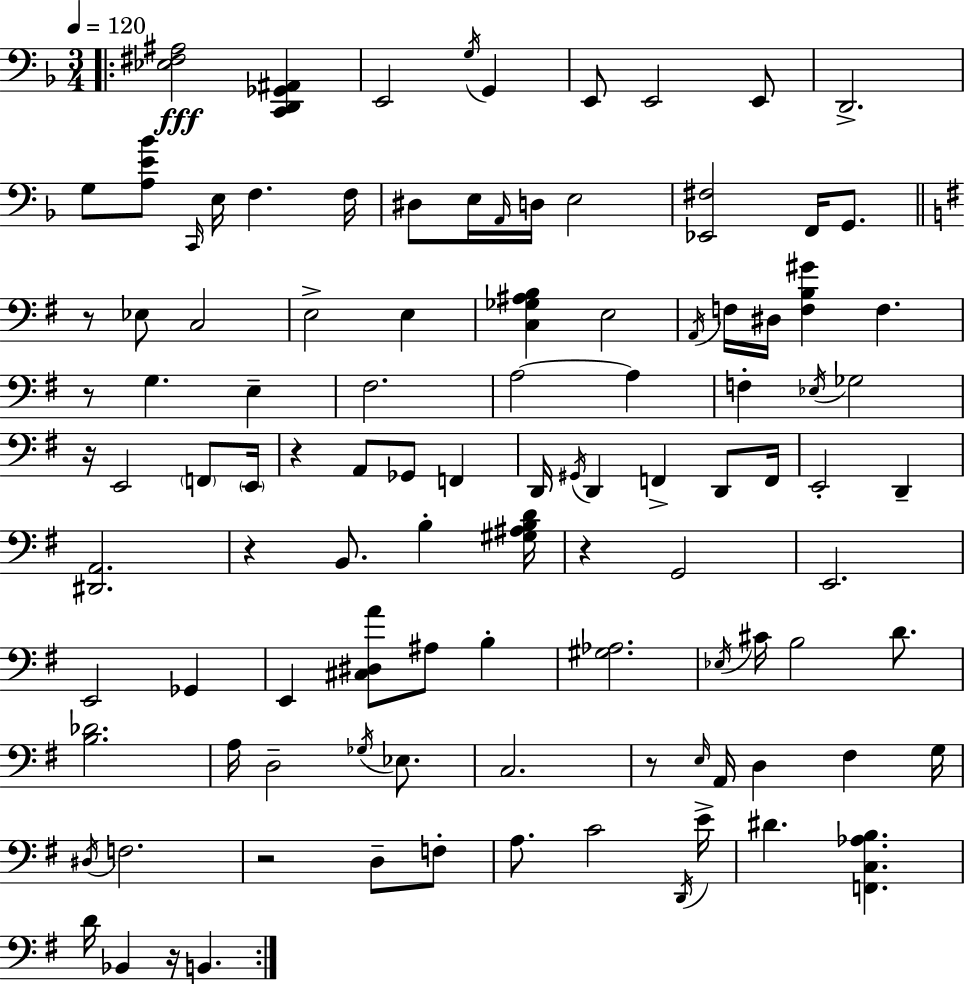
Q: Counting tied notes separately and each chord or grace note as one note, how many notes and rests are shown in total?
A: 106